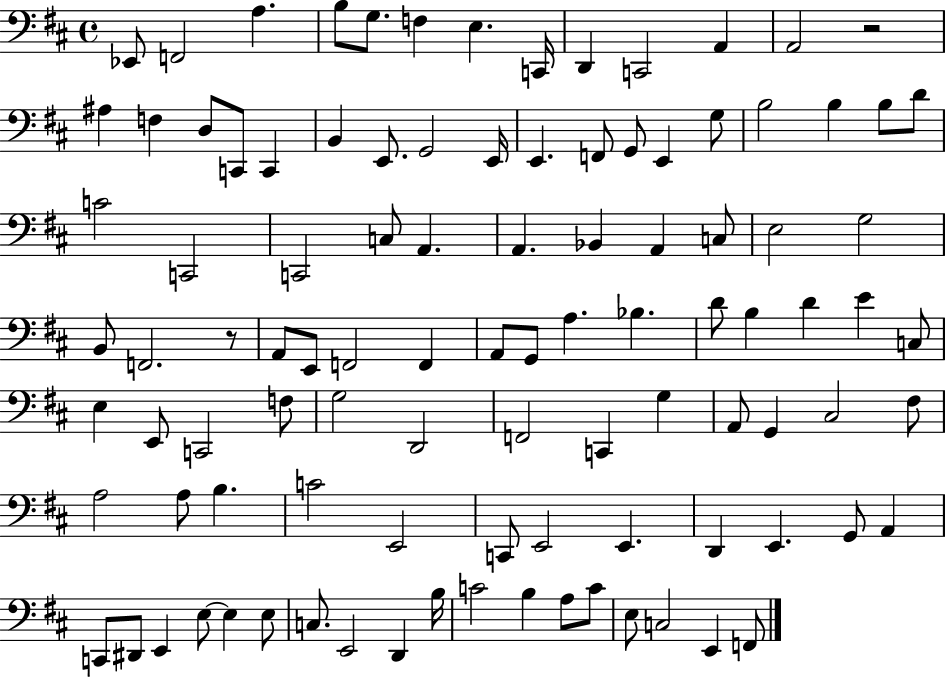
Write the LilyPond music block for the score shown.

{
  \clef bass
  \time 4/4
  \defaultTimeSignature
  \key d \major
  ees,8 f,2 a4. | b8 g8. f4 e4. c,16 | d,4 c,2 a,4 | a,2 r2 | \break ais4 f4 d8 c,8 c,4 | b,4 e,8. g,2 e,16 | e,4. f,8 g,8 e,4 g8 | b2 b4 b8 d'8 | \break c'2 c,2 | c,2 c8 a,4. | a,4. bes,4 a,4 c8 | e2 g2 | \break b,8 f,2. r8 | a,8 e,8 f,2 f,4 | a,8 g,8 a4. bes4. | d'8 b4 d'4 e'4 c8 | \break e4 e,8 c,2 f8 | g2 d,2 | f,2 c,4 g4 | a,8 g,4 cis2 fis8 | \break a2 a8 b4. | c'2 e,2 | c,8 e,2 e,4. | d,4 e,4. g,8 a,4 | \break c,8 dis,8 e,4 e8~ e4 e8 | c8. e,2 d,4 b16 | c'2 b4 a8 c'8 | e8 c2 e,4 f,8 | \break \bar "|."
}